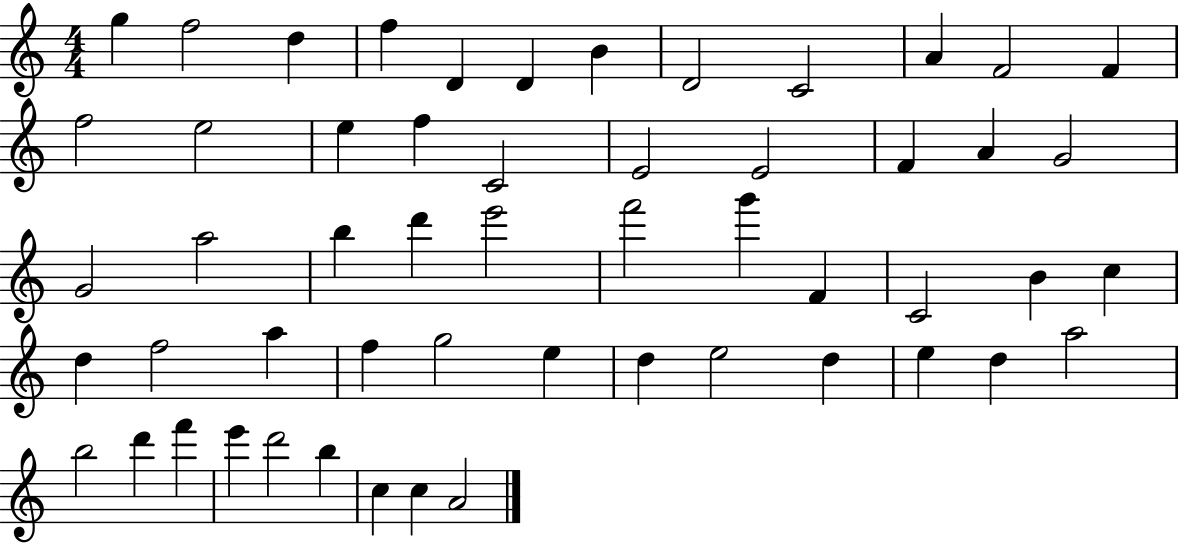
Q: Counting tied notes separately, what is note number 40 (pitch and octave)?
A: D5